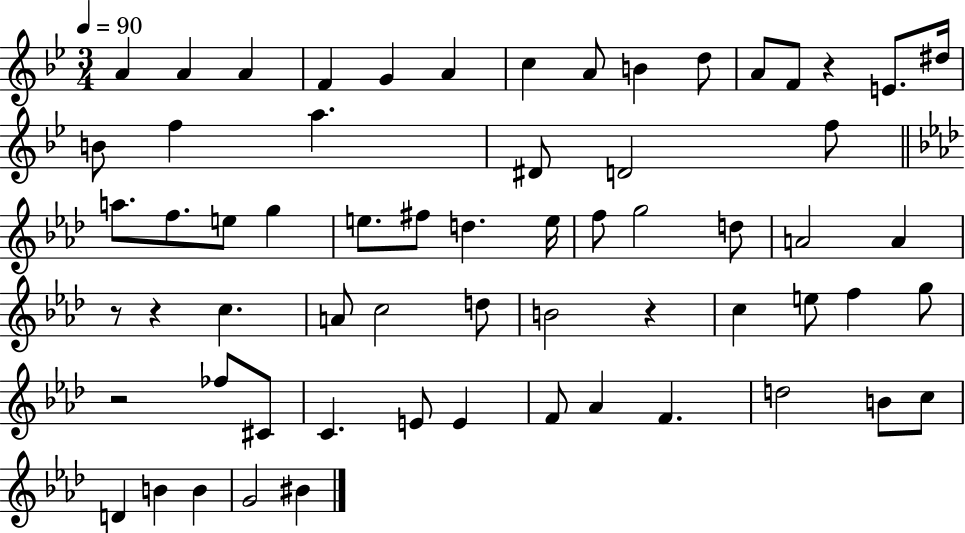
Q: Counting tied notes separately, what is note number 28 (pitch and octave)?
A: E5